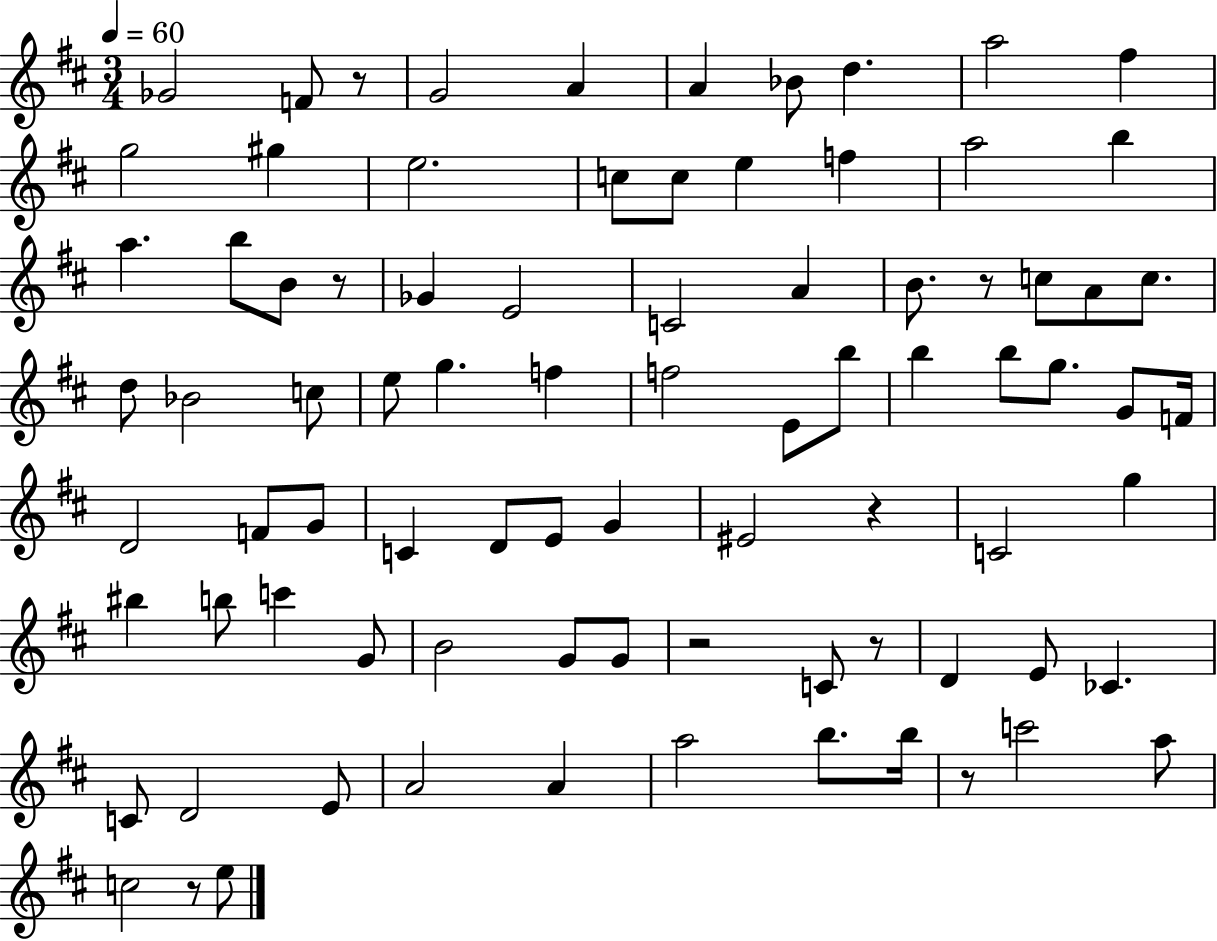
Gb4/h F4/e R/e G4/h A4/q A4/q Bb4/e D5/q. A5/h F#5/q G5/h G#5/q E5/h. C5/e C5/e E5/q F5/q A5/h B5/q A5/q. B5/e B4/e R/e Gb4/q E4/h C4/h A4/q B4/e. R/e C5/e A4/e C5/e. D5/e Bb4/h C5/e E5/e G5/q. F5/q F5/h E4/e B5/e B5/q B5/e G5/e. G4/e F4/s D4/h F4/e G4/e C4/q D4/e E4/e G4/q E#4/h R/q C4/h G5/q B#5/q B5/e C6/q G4/e B4/h G4/e G4/e R/h C4/e R/e D4/q E4/e Cb4/q. C4/e D4/h E4/e A4/h A4/q A5/h B5/e. B5/s R/e C6/h A5/e C5/h R/e E5/e